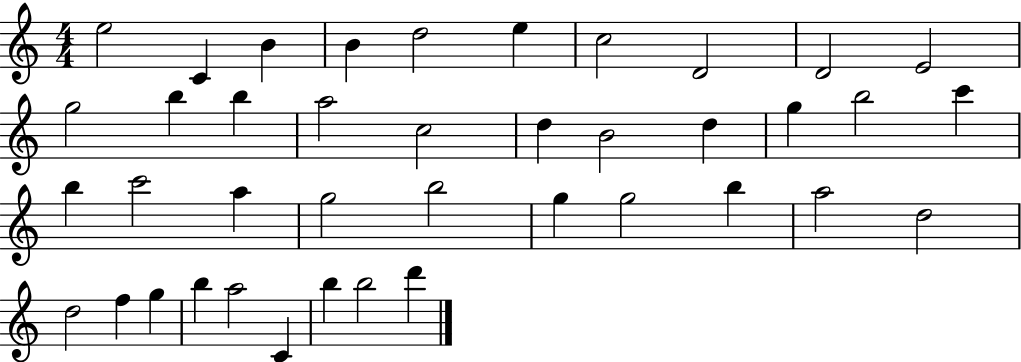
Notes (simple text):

E5/h C4/q B4/q B4/q D5/h E5/q C5/h D4/h D4/h E4/h G5/h B5/q B5/q A5/h C5/h D5/q B4/h D5/q G5/q B5/h C6/q B5/q C6/h A5/q G5/h B5/h G5/q G5/h B5/q A5/h D5/h D5/h F5/q G5/q B5/q A5/h C4/q B5/q B5/h D6/q